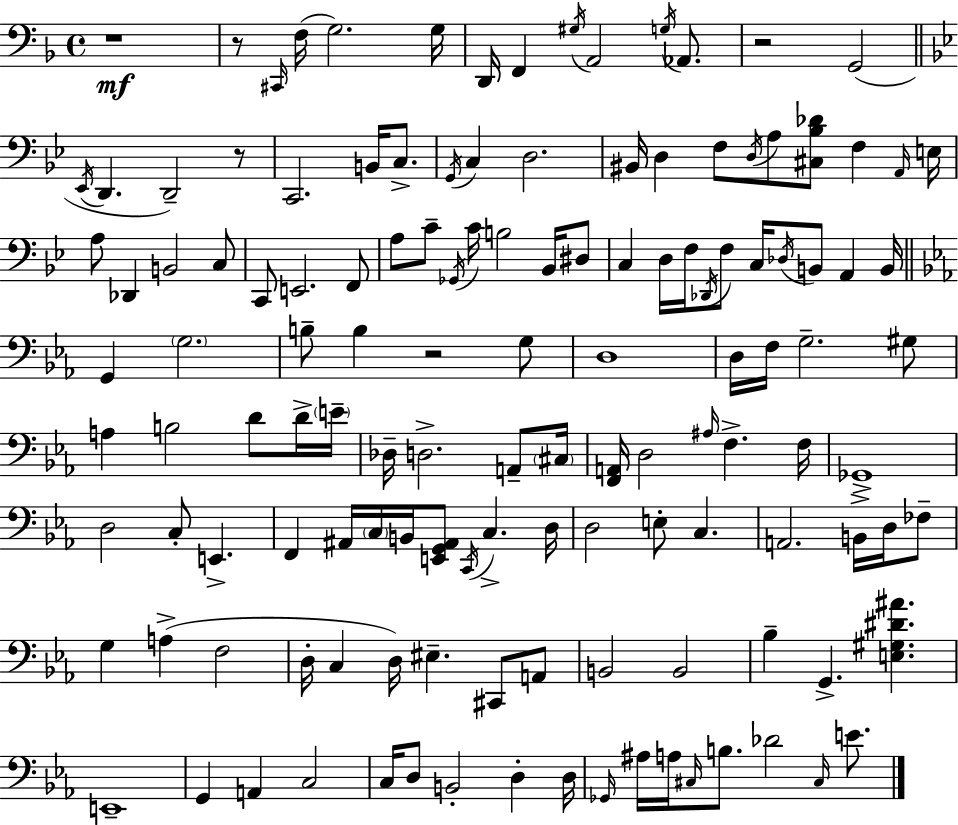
{
  \clef bass
  \time 4/4
  \defaultTimeSignature
  \key d \minor
  r1\mf | r8 \grace { cis,16 }( f16 g2.) g16 | d,16 f,4 \acciaccatura { gis16 } a,2 \acciaccatura { g16 } aes,8. | r2 g,2( | \break \bar "||" \break \key bes \major \acciaccatura { ees,16 } d,4. d,2--) r8 | c,2. b,16 c8.-> | \acciaccatura { g,16 } c4 d2. | bis,16 d4 f8 \acciaccatura { d16 } a8 <cis bes des'>8 f4 \grace { a,16 } e16 | \break a8 des,4 b,2 c8 | c,8 e,2. f,8 | a8 c'8-- \acciaccatura { ges,16 } c'16 b2 bes,16 dis8 | c4 d16 f16 \acciaccatura { des,16 } f8 c16 \acciaccatura { des16 } b,8 a,4 b,16 | \break \bar "||" \break \key c \minor g,4 \parenthesize g2. | b8-- b4 r2 g8 | d1 | d16 f16 g2.-- gis8 | \break a4 b2 d'8 d'16-> \parenthesize e'16-- | des16-- d2.-> a,8-- \parenthesize cis16 | <f, a,>16 d2 \grace { ais16 } f4.-> f16 | ges,1-> | \break d2 c8-. e,4.-> | f,4 ais,16 \parenthesize c16 b,16 <e, g, ais,>8 \acciaccatura { c,16 } c4.-> d16 | d2 e8-. c4. | a,2. b,16-> d16 fes8-- | \break g4 a4->( f2 | d16-. c4 d16) eis4.-- cis,8 a,8 | b,2 b,2 | bes4-- g,4.-> <e gis dis' ais'>4. | \break e,1-- | g,4 a,4 c2 | c16 d8 b,2-. d4-. d16 | \grace { ges,16 } ais16 a16 \grace { cis16 } b8. des'2 \grace { cis16 } e'8. | \break \bar "|."
}